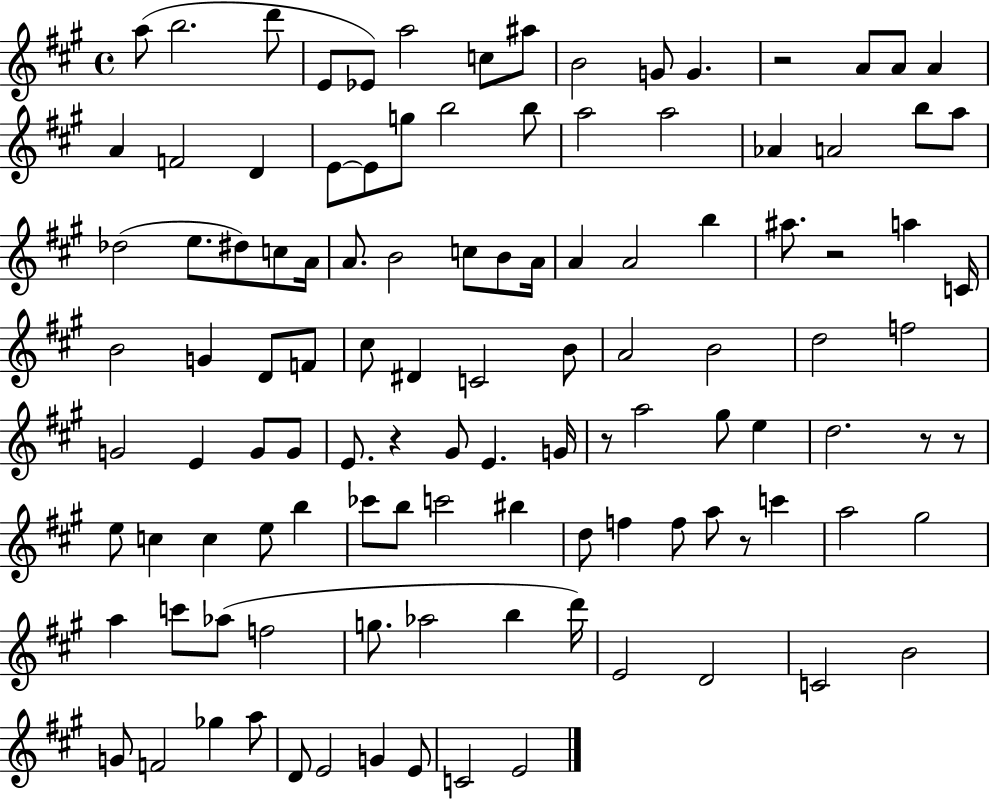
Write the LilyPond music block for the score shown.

{
  \clef treble
  \time 4/4
  \defaultTimeSignature
  \key a \major
  a''8( b''2. d'''8 | e'8 ees'8) a''2 c''8 ais''8 | b'2 g'8 g'4. | r2 a'8 a'8 a'4 | \break a'4 f'2 d'4 | e'8~ e'8 g''8 b''2 b''8 | a''2 a''2 | aes'4 a'2 b''8 a''8 | \break des''2( e''8. dis''8) c''8 a'16 | a'8. b'2 c''8 b'8 a'16 | a'4 a'2 b''4 | ais''8. r2 a''4 c'16 | \break b'2 g'4 d'8 f'8 | cis''8 dis'4 c'2 b'8 | a'2 b'2 | d''2 f''2 | \break g'2 e'4 g'8 g'8 | e'8. r4 gis'8 e'4. g'16 | r8 a''2 gis''8 e''4 | d''2. r8 r8 | \break e''8 c''4 c''4 e''8 b''4 | ces'''8 b''8 c'''2 bis''4 | d''8 f''4 f''8 a''8 r8 c'''4 | a''2 gis''2 | \break a''4 c'''8 aes''8( f''2 | g''8. aes''2 b''4 d'''16) | e'2 d'2 | c'2 b'2 | \break g'8 f'2 ges''4 a''8 | d'8 e'2 g'4 e'8 | c'2 e'2 | \bar "|."
}